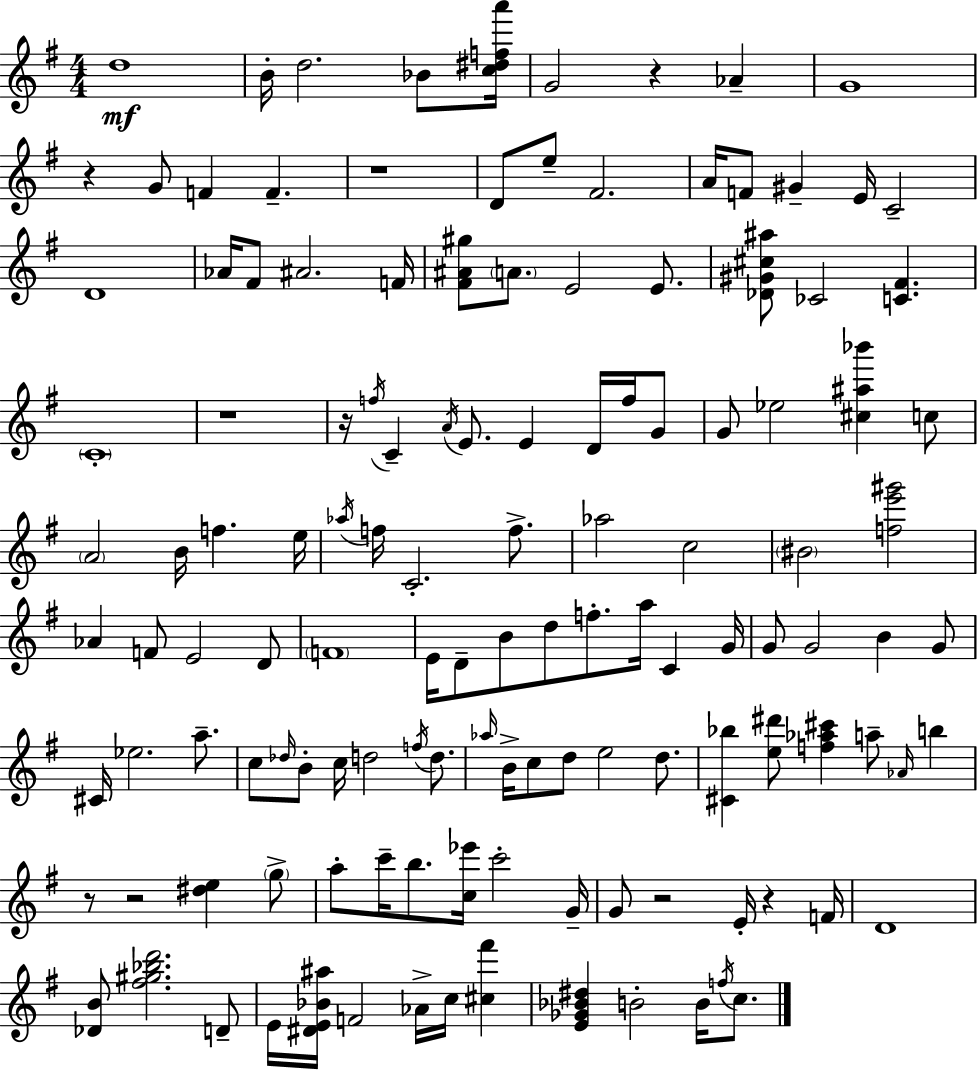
{
  \clef treble
  \numericTimeSignature
  \time 4/4
  \key g \major
  d''1\mf | b'16-. d''2. bes'8 <c'' dis'' f'' a'''>16 | g'2 r4 aes'4-- | g'1 | \break r4 g'8 f'4 f'4.-- | r1 | d'8 e''8-- fis'2. | a'16 f'8 gis'4-- e'16 c'2-- | \break d'1 | aes'16 fis'8 ais'2. f'16 | <fis' ais' gis''>8 \parenthesize a'8. e'2 e'8. | <des' gis' cis'' ais''>8 ces'2 <c' fis'>4. | \break \parenthesize c'1-. | r1 | r16 \acciaccatura { f''16 } c'4-- \acciaccatura { a'16 } e'8. e'4 d'16 f''16 g'8 | g'8 ees''2 <cis'' ais'' bes'''>4 c''8 | \break \parenthesize a'2 b'16 f''4. e''16 | \acciaccatura { aes''16 } f''16 c'2.-. f''8.-> | aes''2 c''2 | \parenthesize bis'2 <f'' e''' gis'''>2 | \break aes'4 f'8 e'2 d'8 | \parenthesize f'1 | e'16 d'8-- b'8 d''8 f''8.-. a''16 c'4 g'16 | g'8 g'2 b'4 g'8 | \break cis'16 ees''2. a''8.-- | c''8 \grace { des''16 } b'8-. c''16 d''2 \acciaccatura { f''16 } d''8. | \grace { aes''16 } b'16-> c''8 d''8 e''2 d''8. | <cis' bes''>4 <e'' dis'''>8 <f'' aes'' cis'''>4 a''8-- \grace { aes'16 } b''4 | \break r8 r2 <dis'' e''>4 \parenthesize g''8-> | a''8-. c'''16-- b''8. <c'' ees'''>16 c'''2-. g'16-- | g'8 r2 e'16-. r4 f'16 | d'1 | \break <des' b'>8 <fis'' gis'' bes'' d'''>2. d'8-- | e'16 <dis' e' bes' ais''>16 f'2 aes'16-> c''16 <cis'' fis'''>4 | <e' ges' bes' dis''>4 b'2-. b'16 \acciaccatura { f''16 } c''8. | \bar "|."
}